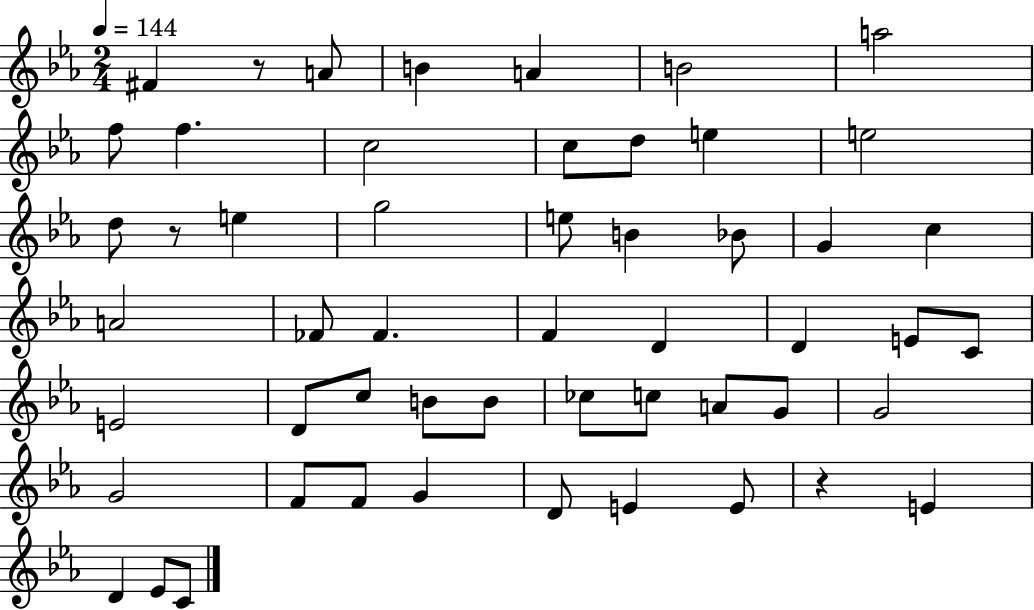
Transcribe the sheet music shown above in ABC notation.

X:1
T:
M:2/4
L:1/8
Q:1/4=144
K:Eb
^F2 z =A | =B2 =A2 | =B4 | =a4 |
f f3 | c4 | c d =e2 | =e4 |
d z =e2 | g4 | =e =B2 _B | G2 c2 |
=A4 | _F _F3 | F2 D2 | D2 =E C |
=E4 | D c =B =B | _c =c =A G | G4 |
G4 | F F G2 | D =E2 =E | z2 =E2 |
D2 E C |]